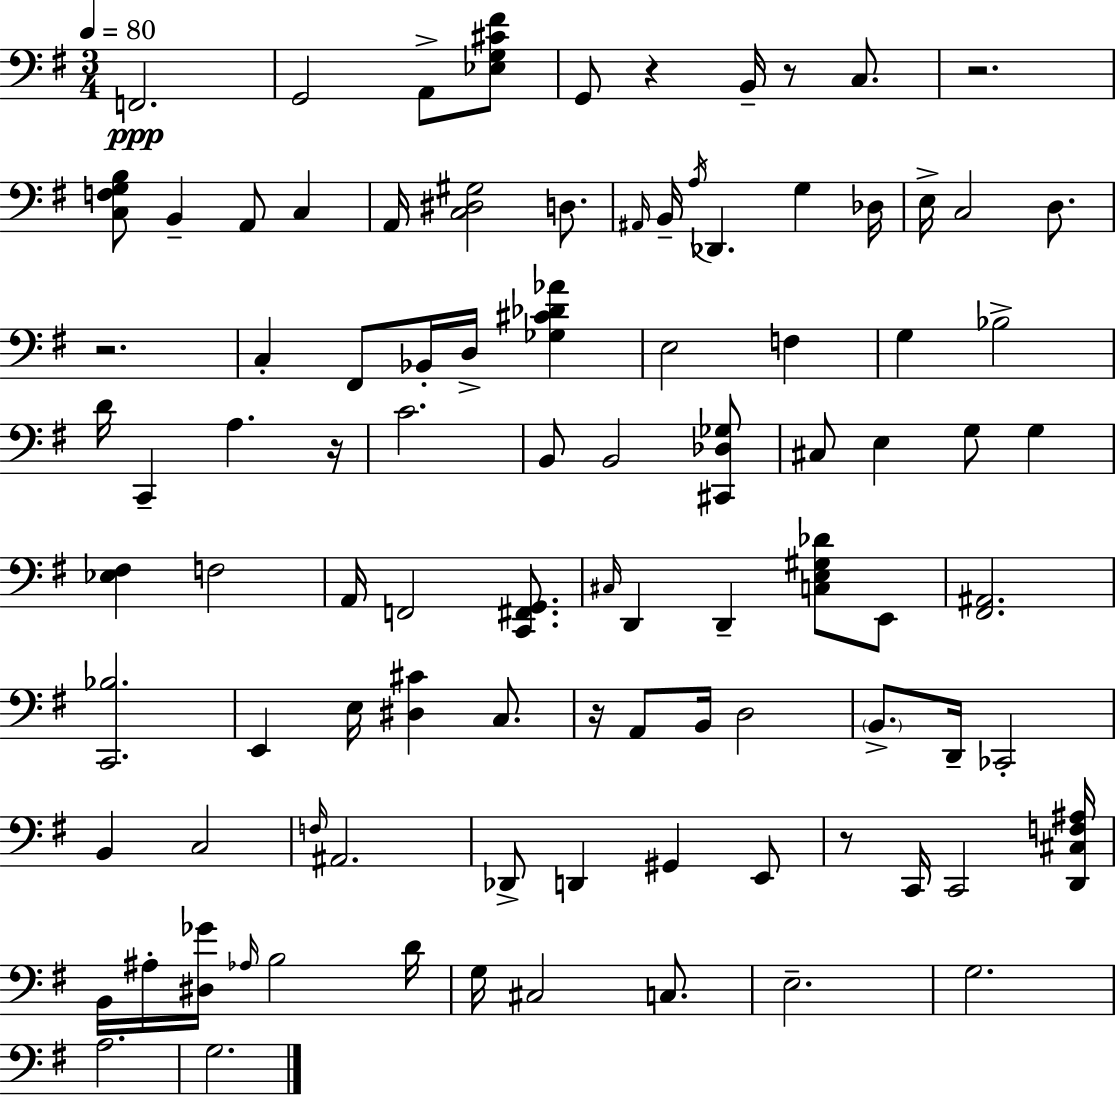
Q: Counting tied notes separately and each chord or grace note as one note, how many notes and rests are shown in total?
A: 96